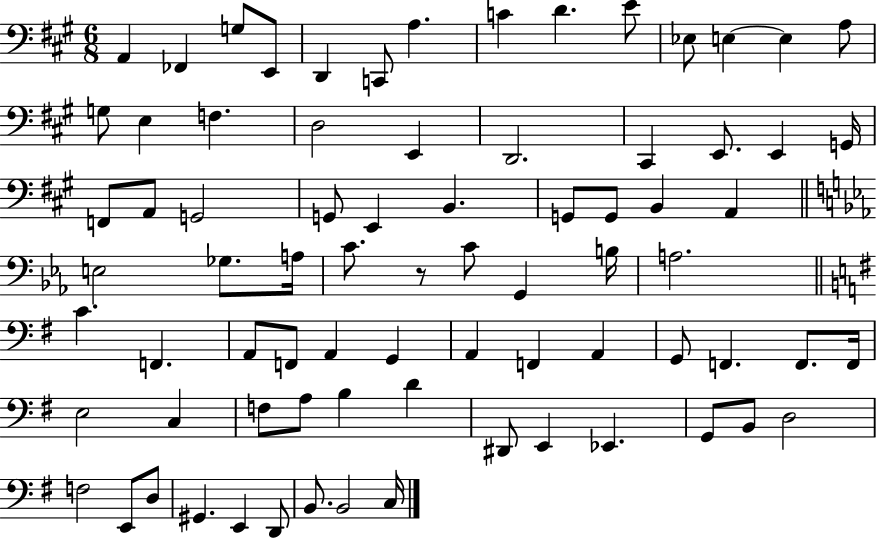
X:1
T:
M:6/8
L:1/8
K:A clef=bass
A,,2 _F,,2 =G, E,, | D,,2 =C,, A,3 | =C2 D3 E | _E, =E,2- =E,2 A, |
=G, E,2 =F,3 | D,4 E,,2 | D,,6 | C,,2 E,,3/2 E,,2 =G,,/2 |
=F,, A,, =G,,4 | =G,, E,,2 B,,3 | =G,, =G,, B,,2 A,,2 ||
K:Cm clef=bass
=E,4 _G,3/2 =A,/2 | C3/2 z C G,,2 =B,/2 | =A,6 ||
K:Em clef=bass
C3 =F,,3 | A,, =F,, A,,2 G,,2 | A,,2 =F,,2 A,,2 | G,, =F,,3 =F,,3/2 =F,,/2 |
E,4 C,2 | =F, A, B,2 D2 | ^D,, E,,2 _E,,3 | G,, B,, D,4 |
=F,4 E,, D, | ^G,,3 E,,2 D,, | B,,3/2 B,,4 C,/2 |]